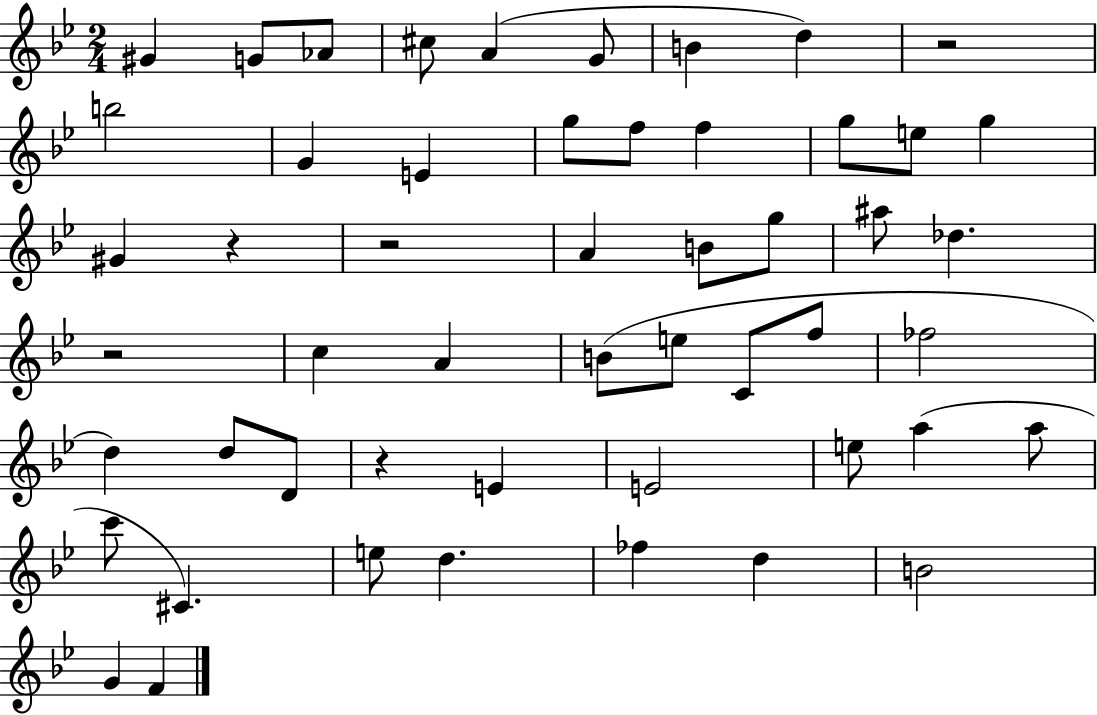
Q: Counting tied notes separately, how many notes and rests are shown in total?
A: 52